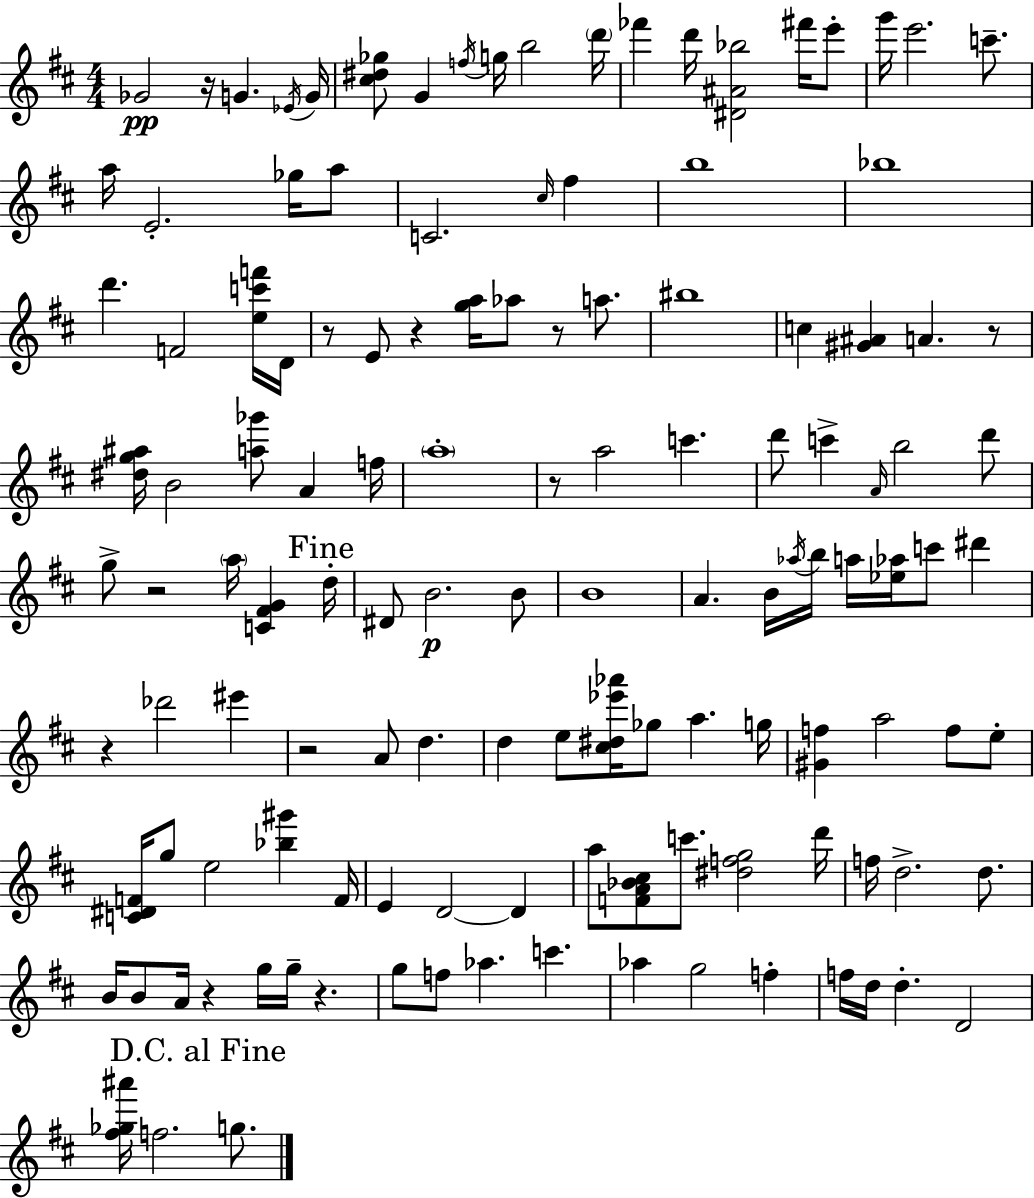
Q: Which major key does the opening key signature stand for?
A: D major